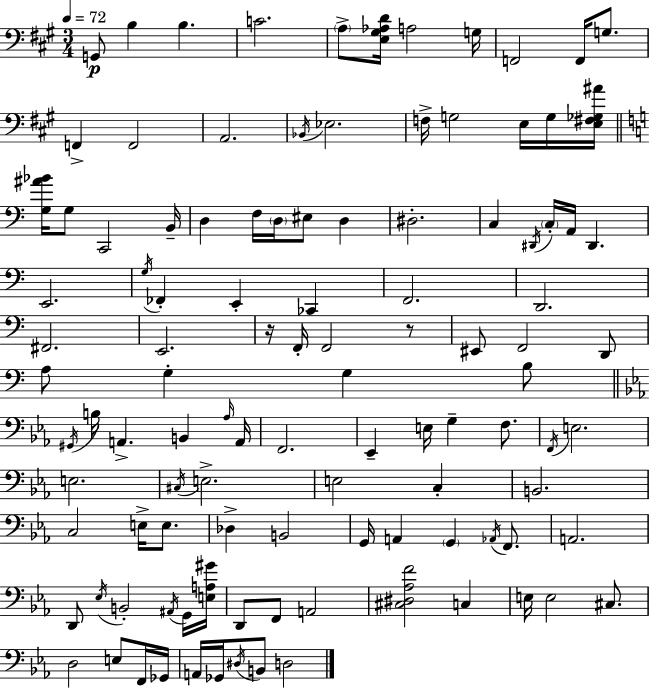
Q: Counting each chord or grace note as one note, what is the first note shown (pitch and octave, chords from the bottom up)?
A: G2